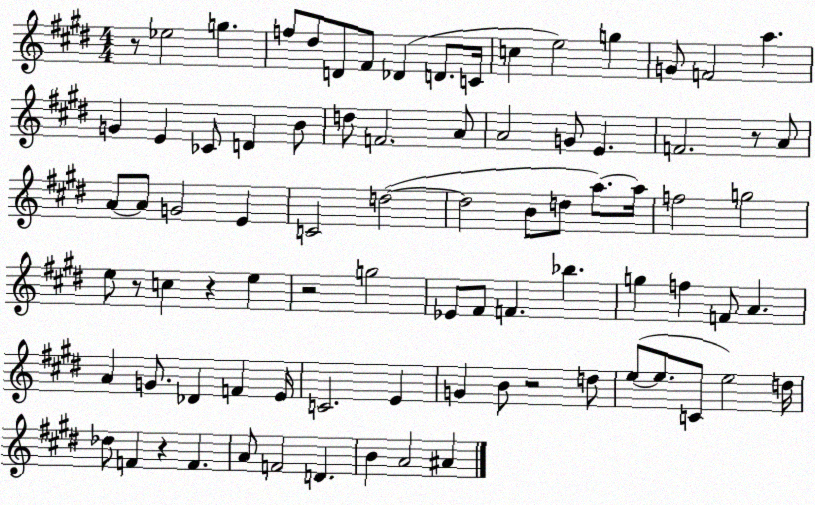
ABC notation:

X:1
T:
M:4/4
L:1/8
K:E
z _e4 =g3 | =f d =D ^F (_D2 =D3/2 =C/2 | =c2 e4) =g2 | =G =F4 a3 |
=G2 E2 _C =D2 B | =d =F6 A | A4 =G E3 | =F6 z A |
A- A =G4 E2 | =C4 (=d4- | =d4 B =d a3/2-) a/2 | =f4 =g4 |
e z =c2 z2 e2 | z4 =g4 | _E F =F3 _b3 | =g2 =f2 =F A3 |
A2 =G3/2 _D2 =F2 E/2 | =C6 E2 | =G2 B z4 =d | (e- e3/2 =C e4) =d/2 |
_d =F2 z2 =F3 | A =F4 =D3 | B2 A4 ^A2 |]